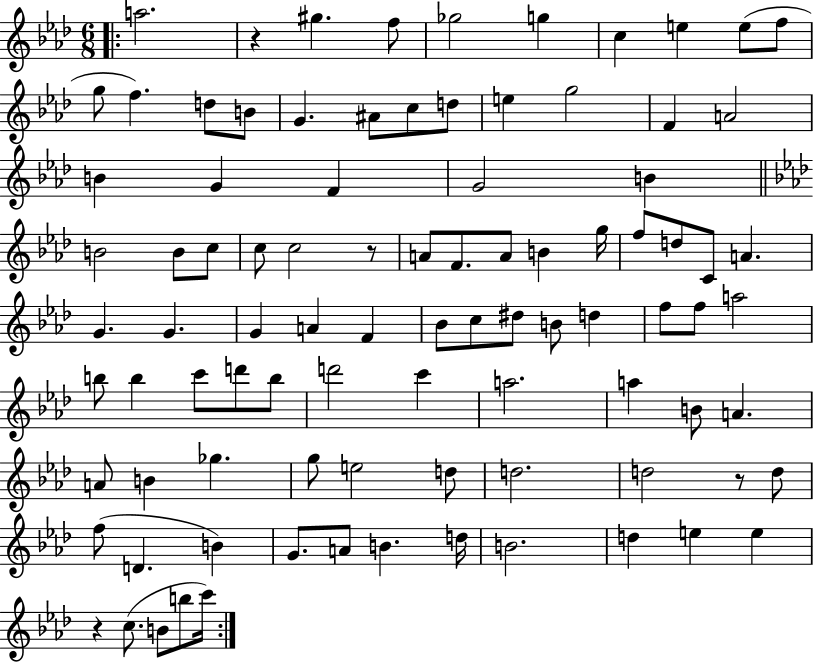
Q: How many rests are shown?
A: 4